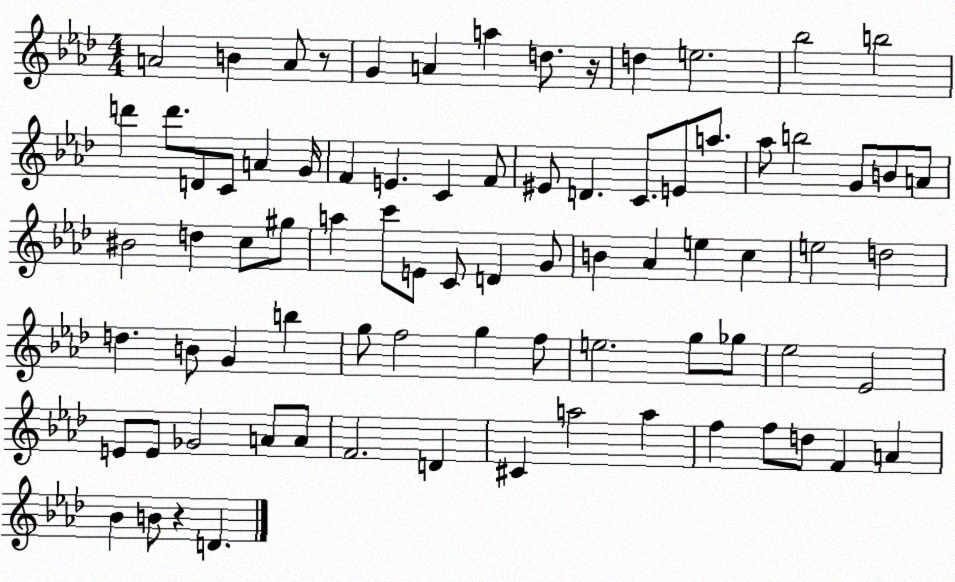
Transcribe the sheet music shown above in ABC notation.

X:1
T:
M:4/4
L:1/8
K:Ab
=A4 =B2 =A z | G2 =A2 =a2 =d3/2 z/2 | =d2 =e6 | b4 =b4 |
=d'2 =d'3/2 =D C =A2 G/2 | F2 =E3 C2 F | ^E =D3 C3/2 =E =a3/2 | a =b4 G =B =A |
^B4 =d2 c ^g | =a2 c' =E C =D2 G | =B2 A2 =e2 c2 | =e4 =d4 |
=d3 =B G2 =b2 | g f4 g2 f | =e6 g _g | e4 E4 |
=E =E _G4 =A =A | F6 =D2 | ^C2 =a4 =a2 | f2 f =d F2 =A2 |
B2 =B z2 =D3 |]